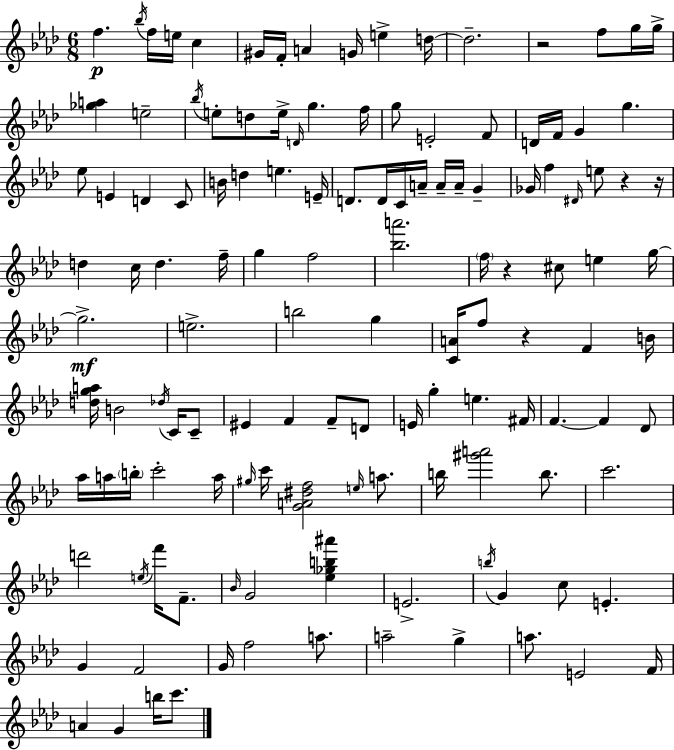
X:1
T:
M:6/8
L:1/8
K:Fm
!p!f3 {/b/2} f/2 =e/2 c2 | ^G/2 .F/2 =A2 =G/2 !accent!=e2 =d/2- | !tenuto!=d6 | z4 f g/2 !accent!g/2 |
[_g=a]2 !tenuto!=e4 | {/b/2} .=e =d !accent!=e/2 {=D/2} g3 f/2 | g .=E4 F | =D/2 F/2 G2 g3 |
e =E2 =D2 C | =B/2 =d2 =e3 !tenuto!=E/2 | =D3/2 =D/2 C/2 !tenuto!=A/2 !tenuto!=A/2 !tenuto!=A/2 !tenuto!G2 | _G/2 f2 {^D/2} =e z2 z/2 |
=d2 c/2 =d3 !tenuto!f/2 | g2 f4 | [b=a']6 | f/2 z2 ^c =e2 g/2- |
!mf!!accent!g6 | !accent!=e6 | =b4 g2 | [C=A]/2 f z2 F2 =B/2 |
[=dg=a]/2 =B4 {/_d/2} C/2 !tenuto!C | ^E2 F2 !tenuto!F =D | =E/2 .g2 =e3 ^F/2 | F3- F2 D |
a/2 =a/2 .=b/2 .c'4 =a/2 | {^g/2} c'/2 [=G=A^df]4 {=e/2} =a3/2 | =b/2 [^g'=a']4 =b3/2 | c'6 |
=d'4 {/=e/2} f'/2 !tenuto!F3/2 | {B/2} G4 [e_g=b^a']2 | !accent!=E6 | {/=b/2} G2 c .=E3 |
G2 F4 | G/2 f4 =a3/2 | !tenuto!=a4 !accent!g2 | =a3/2 =E4 F/2 |
=A2 G2 =b/2 c'3/2 |]